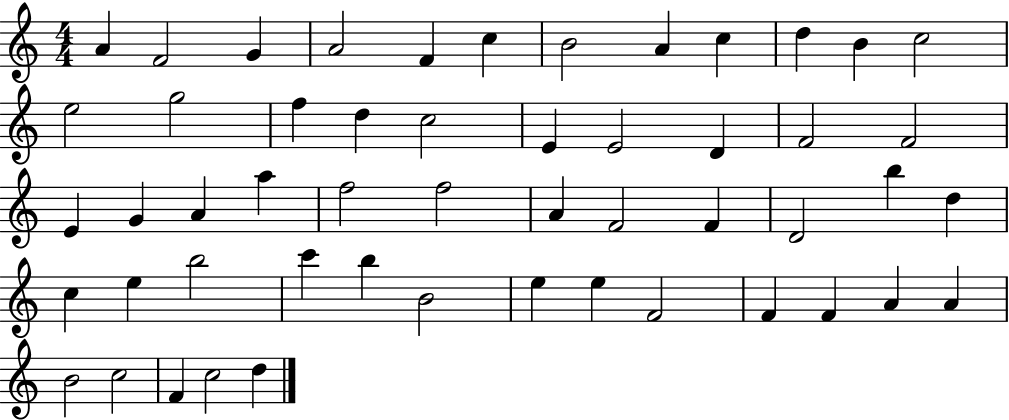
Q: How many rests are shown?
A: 0